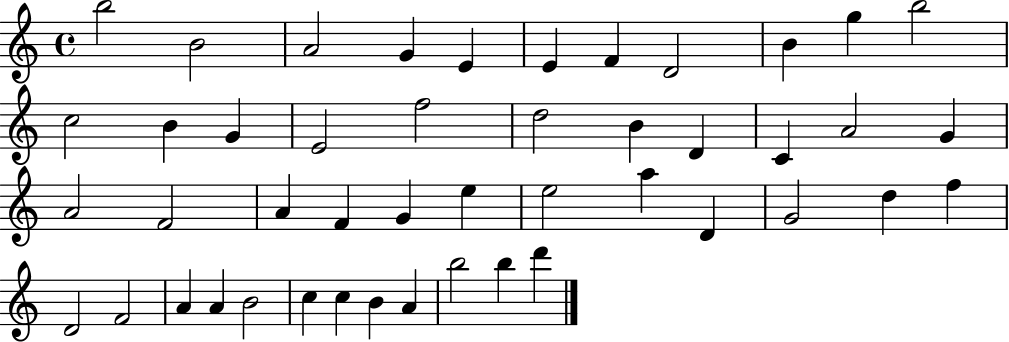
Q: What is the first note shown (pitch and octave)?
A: B5